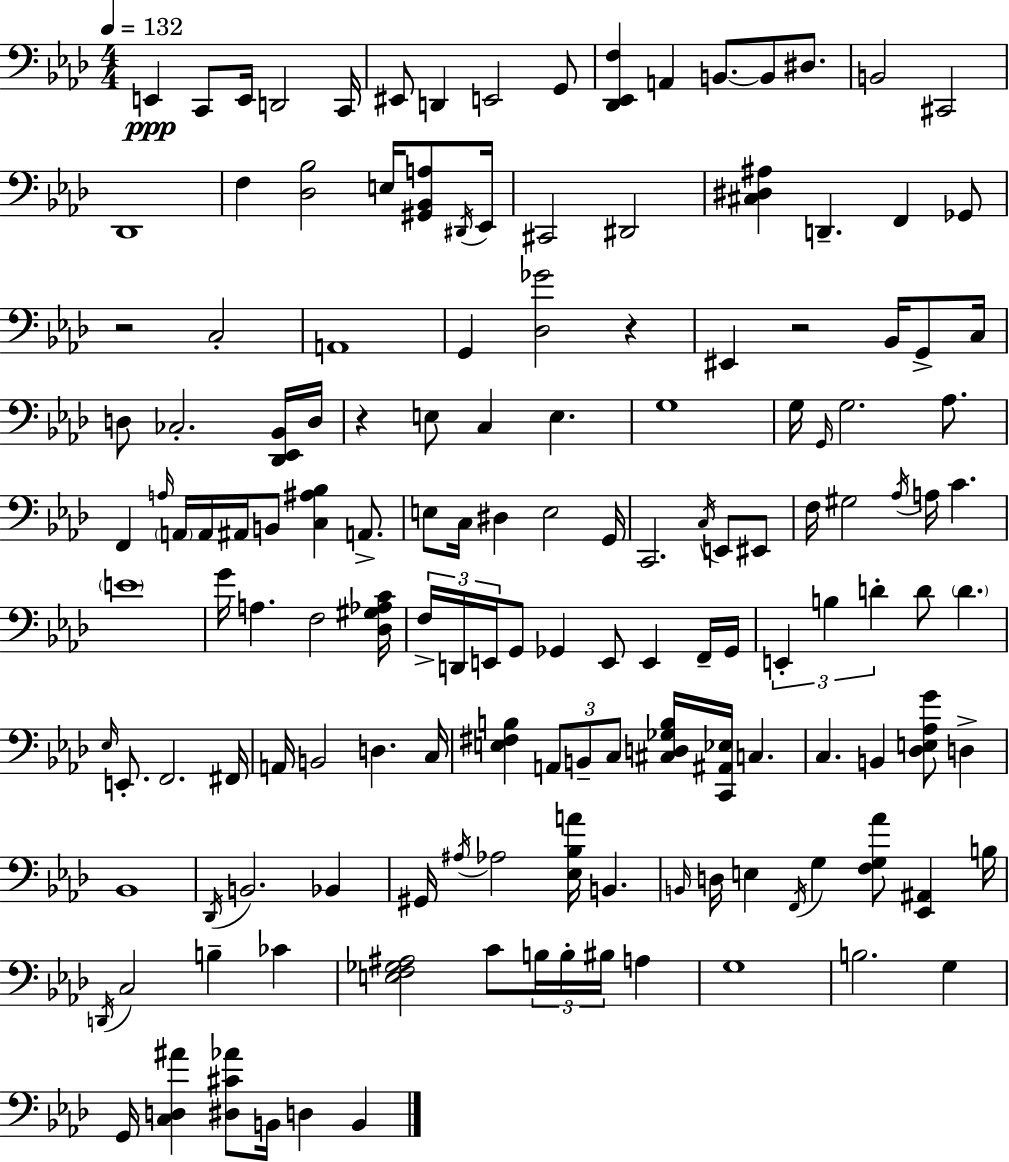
{
  \clef bass
  \numericTimeSignature
  \time 4/4
  \key aes \major
  \tempo 4 = 132
  e,4\ppp c,8 e,16 d,2 c,16 | eis,8 d,4 e,2 g,8 | <des, ees, f>4 a,4 b,8.~ b,8 dis8. | b,2 cis,2 | \break des,1 | f4 <des bes>2 e16 <gis, bes, a>8 \acciaccatura { dis,16 } ees,16 | cis,2 dis,2 | <cis dis ais>4 d,4.-- f,4 ges,8 | \break r2 c2-. | a,1 | g,4 <des ges'>2 r4 | eis,4 r2 bes,16 g,8-> c16 | \break d8 ces2.-. <des, ees, bes,>16 d16 | r4 e8 c4 e4. | g1 | g16 \grace { g,16 } g2. aes8. | \break f,4 \grace { a16 } \parenthesize a,16 a,16 ais,16 b,8 <c ais bes>4 a,8.-> | e8 c16 dis4 e2 g,16 | c,2. \acciaccatura { c16 } e,8 eis,8 | f16 gis2 \acciaccatura { aes16 } a16 c'4. | \break \parenthesize e'1 | g'16 a4. f2 <des gis aes c'>16 | \tuplet 3/2 { f16-> d,16 e,16 } g,8 ges,4 e,8 e,4 f,16-- ges,16 | \tuplet 3/2 { e,4-. b4 d'4-. } d'8 \parenthesize d'4. | \break \grace { ees16 } e,8.-. f,2. fis,16 | a,16 b,2 d4. c16 | <e fis b>4 \tuplet 3/2 { a,8 b,8-- c8 } <cis d ges b>16 <c, ais, ees>16 c4. | c4. b,4 <des e aes g'>8 d4-> | \break bes,1 | \acciaccatura { des,16 } b,2. bes,4 | gis,16 \acciaccatura { ais16 } aes2 <ees bes a'>16 b,4. | \grace { b,16 } d16 e4 \acciaccatura { f,16 } g4 <f g aes'>8 <ees, ais,>4 b16 | \break \acciaccatura { d,16 } c2 b4-- ces'4 | <e f ges ais>2 c'8 \tuplet 3/2 { b16 b16-. bis16 } a4 | g1 | b2. g4 | \break g,16 <c d ais'>4 <dis cis' aes'>8 b,16 d4 b,4 | \bar "|."
}